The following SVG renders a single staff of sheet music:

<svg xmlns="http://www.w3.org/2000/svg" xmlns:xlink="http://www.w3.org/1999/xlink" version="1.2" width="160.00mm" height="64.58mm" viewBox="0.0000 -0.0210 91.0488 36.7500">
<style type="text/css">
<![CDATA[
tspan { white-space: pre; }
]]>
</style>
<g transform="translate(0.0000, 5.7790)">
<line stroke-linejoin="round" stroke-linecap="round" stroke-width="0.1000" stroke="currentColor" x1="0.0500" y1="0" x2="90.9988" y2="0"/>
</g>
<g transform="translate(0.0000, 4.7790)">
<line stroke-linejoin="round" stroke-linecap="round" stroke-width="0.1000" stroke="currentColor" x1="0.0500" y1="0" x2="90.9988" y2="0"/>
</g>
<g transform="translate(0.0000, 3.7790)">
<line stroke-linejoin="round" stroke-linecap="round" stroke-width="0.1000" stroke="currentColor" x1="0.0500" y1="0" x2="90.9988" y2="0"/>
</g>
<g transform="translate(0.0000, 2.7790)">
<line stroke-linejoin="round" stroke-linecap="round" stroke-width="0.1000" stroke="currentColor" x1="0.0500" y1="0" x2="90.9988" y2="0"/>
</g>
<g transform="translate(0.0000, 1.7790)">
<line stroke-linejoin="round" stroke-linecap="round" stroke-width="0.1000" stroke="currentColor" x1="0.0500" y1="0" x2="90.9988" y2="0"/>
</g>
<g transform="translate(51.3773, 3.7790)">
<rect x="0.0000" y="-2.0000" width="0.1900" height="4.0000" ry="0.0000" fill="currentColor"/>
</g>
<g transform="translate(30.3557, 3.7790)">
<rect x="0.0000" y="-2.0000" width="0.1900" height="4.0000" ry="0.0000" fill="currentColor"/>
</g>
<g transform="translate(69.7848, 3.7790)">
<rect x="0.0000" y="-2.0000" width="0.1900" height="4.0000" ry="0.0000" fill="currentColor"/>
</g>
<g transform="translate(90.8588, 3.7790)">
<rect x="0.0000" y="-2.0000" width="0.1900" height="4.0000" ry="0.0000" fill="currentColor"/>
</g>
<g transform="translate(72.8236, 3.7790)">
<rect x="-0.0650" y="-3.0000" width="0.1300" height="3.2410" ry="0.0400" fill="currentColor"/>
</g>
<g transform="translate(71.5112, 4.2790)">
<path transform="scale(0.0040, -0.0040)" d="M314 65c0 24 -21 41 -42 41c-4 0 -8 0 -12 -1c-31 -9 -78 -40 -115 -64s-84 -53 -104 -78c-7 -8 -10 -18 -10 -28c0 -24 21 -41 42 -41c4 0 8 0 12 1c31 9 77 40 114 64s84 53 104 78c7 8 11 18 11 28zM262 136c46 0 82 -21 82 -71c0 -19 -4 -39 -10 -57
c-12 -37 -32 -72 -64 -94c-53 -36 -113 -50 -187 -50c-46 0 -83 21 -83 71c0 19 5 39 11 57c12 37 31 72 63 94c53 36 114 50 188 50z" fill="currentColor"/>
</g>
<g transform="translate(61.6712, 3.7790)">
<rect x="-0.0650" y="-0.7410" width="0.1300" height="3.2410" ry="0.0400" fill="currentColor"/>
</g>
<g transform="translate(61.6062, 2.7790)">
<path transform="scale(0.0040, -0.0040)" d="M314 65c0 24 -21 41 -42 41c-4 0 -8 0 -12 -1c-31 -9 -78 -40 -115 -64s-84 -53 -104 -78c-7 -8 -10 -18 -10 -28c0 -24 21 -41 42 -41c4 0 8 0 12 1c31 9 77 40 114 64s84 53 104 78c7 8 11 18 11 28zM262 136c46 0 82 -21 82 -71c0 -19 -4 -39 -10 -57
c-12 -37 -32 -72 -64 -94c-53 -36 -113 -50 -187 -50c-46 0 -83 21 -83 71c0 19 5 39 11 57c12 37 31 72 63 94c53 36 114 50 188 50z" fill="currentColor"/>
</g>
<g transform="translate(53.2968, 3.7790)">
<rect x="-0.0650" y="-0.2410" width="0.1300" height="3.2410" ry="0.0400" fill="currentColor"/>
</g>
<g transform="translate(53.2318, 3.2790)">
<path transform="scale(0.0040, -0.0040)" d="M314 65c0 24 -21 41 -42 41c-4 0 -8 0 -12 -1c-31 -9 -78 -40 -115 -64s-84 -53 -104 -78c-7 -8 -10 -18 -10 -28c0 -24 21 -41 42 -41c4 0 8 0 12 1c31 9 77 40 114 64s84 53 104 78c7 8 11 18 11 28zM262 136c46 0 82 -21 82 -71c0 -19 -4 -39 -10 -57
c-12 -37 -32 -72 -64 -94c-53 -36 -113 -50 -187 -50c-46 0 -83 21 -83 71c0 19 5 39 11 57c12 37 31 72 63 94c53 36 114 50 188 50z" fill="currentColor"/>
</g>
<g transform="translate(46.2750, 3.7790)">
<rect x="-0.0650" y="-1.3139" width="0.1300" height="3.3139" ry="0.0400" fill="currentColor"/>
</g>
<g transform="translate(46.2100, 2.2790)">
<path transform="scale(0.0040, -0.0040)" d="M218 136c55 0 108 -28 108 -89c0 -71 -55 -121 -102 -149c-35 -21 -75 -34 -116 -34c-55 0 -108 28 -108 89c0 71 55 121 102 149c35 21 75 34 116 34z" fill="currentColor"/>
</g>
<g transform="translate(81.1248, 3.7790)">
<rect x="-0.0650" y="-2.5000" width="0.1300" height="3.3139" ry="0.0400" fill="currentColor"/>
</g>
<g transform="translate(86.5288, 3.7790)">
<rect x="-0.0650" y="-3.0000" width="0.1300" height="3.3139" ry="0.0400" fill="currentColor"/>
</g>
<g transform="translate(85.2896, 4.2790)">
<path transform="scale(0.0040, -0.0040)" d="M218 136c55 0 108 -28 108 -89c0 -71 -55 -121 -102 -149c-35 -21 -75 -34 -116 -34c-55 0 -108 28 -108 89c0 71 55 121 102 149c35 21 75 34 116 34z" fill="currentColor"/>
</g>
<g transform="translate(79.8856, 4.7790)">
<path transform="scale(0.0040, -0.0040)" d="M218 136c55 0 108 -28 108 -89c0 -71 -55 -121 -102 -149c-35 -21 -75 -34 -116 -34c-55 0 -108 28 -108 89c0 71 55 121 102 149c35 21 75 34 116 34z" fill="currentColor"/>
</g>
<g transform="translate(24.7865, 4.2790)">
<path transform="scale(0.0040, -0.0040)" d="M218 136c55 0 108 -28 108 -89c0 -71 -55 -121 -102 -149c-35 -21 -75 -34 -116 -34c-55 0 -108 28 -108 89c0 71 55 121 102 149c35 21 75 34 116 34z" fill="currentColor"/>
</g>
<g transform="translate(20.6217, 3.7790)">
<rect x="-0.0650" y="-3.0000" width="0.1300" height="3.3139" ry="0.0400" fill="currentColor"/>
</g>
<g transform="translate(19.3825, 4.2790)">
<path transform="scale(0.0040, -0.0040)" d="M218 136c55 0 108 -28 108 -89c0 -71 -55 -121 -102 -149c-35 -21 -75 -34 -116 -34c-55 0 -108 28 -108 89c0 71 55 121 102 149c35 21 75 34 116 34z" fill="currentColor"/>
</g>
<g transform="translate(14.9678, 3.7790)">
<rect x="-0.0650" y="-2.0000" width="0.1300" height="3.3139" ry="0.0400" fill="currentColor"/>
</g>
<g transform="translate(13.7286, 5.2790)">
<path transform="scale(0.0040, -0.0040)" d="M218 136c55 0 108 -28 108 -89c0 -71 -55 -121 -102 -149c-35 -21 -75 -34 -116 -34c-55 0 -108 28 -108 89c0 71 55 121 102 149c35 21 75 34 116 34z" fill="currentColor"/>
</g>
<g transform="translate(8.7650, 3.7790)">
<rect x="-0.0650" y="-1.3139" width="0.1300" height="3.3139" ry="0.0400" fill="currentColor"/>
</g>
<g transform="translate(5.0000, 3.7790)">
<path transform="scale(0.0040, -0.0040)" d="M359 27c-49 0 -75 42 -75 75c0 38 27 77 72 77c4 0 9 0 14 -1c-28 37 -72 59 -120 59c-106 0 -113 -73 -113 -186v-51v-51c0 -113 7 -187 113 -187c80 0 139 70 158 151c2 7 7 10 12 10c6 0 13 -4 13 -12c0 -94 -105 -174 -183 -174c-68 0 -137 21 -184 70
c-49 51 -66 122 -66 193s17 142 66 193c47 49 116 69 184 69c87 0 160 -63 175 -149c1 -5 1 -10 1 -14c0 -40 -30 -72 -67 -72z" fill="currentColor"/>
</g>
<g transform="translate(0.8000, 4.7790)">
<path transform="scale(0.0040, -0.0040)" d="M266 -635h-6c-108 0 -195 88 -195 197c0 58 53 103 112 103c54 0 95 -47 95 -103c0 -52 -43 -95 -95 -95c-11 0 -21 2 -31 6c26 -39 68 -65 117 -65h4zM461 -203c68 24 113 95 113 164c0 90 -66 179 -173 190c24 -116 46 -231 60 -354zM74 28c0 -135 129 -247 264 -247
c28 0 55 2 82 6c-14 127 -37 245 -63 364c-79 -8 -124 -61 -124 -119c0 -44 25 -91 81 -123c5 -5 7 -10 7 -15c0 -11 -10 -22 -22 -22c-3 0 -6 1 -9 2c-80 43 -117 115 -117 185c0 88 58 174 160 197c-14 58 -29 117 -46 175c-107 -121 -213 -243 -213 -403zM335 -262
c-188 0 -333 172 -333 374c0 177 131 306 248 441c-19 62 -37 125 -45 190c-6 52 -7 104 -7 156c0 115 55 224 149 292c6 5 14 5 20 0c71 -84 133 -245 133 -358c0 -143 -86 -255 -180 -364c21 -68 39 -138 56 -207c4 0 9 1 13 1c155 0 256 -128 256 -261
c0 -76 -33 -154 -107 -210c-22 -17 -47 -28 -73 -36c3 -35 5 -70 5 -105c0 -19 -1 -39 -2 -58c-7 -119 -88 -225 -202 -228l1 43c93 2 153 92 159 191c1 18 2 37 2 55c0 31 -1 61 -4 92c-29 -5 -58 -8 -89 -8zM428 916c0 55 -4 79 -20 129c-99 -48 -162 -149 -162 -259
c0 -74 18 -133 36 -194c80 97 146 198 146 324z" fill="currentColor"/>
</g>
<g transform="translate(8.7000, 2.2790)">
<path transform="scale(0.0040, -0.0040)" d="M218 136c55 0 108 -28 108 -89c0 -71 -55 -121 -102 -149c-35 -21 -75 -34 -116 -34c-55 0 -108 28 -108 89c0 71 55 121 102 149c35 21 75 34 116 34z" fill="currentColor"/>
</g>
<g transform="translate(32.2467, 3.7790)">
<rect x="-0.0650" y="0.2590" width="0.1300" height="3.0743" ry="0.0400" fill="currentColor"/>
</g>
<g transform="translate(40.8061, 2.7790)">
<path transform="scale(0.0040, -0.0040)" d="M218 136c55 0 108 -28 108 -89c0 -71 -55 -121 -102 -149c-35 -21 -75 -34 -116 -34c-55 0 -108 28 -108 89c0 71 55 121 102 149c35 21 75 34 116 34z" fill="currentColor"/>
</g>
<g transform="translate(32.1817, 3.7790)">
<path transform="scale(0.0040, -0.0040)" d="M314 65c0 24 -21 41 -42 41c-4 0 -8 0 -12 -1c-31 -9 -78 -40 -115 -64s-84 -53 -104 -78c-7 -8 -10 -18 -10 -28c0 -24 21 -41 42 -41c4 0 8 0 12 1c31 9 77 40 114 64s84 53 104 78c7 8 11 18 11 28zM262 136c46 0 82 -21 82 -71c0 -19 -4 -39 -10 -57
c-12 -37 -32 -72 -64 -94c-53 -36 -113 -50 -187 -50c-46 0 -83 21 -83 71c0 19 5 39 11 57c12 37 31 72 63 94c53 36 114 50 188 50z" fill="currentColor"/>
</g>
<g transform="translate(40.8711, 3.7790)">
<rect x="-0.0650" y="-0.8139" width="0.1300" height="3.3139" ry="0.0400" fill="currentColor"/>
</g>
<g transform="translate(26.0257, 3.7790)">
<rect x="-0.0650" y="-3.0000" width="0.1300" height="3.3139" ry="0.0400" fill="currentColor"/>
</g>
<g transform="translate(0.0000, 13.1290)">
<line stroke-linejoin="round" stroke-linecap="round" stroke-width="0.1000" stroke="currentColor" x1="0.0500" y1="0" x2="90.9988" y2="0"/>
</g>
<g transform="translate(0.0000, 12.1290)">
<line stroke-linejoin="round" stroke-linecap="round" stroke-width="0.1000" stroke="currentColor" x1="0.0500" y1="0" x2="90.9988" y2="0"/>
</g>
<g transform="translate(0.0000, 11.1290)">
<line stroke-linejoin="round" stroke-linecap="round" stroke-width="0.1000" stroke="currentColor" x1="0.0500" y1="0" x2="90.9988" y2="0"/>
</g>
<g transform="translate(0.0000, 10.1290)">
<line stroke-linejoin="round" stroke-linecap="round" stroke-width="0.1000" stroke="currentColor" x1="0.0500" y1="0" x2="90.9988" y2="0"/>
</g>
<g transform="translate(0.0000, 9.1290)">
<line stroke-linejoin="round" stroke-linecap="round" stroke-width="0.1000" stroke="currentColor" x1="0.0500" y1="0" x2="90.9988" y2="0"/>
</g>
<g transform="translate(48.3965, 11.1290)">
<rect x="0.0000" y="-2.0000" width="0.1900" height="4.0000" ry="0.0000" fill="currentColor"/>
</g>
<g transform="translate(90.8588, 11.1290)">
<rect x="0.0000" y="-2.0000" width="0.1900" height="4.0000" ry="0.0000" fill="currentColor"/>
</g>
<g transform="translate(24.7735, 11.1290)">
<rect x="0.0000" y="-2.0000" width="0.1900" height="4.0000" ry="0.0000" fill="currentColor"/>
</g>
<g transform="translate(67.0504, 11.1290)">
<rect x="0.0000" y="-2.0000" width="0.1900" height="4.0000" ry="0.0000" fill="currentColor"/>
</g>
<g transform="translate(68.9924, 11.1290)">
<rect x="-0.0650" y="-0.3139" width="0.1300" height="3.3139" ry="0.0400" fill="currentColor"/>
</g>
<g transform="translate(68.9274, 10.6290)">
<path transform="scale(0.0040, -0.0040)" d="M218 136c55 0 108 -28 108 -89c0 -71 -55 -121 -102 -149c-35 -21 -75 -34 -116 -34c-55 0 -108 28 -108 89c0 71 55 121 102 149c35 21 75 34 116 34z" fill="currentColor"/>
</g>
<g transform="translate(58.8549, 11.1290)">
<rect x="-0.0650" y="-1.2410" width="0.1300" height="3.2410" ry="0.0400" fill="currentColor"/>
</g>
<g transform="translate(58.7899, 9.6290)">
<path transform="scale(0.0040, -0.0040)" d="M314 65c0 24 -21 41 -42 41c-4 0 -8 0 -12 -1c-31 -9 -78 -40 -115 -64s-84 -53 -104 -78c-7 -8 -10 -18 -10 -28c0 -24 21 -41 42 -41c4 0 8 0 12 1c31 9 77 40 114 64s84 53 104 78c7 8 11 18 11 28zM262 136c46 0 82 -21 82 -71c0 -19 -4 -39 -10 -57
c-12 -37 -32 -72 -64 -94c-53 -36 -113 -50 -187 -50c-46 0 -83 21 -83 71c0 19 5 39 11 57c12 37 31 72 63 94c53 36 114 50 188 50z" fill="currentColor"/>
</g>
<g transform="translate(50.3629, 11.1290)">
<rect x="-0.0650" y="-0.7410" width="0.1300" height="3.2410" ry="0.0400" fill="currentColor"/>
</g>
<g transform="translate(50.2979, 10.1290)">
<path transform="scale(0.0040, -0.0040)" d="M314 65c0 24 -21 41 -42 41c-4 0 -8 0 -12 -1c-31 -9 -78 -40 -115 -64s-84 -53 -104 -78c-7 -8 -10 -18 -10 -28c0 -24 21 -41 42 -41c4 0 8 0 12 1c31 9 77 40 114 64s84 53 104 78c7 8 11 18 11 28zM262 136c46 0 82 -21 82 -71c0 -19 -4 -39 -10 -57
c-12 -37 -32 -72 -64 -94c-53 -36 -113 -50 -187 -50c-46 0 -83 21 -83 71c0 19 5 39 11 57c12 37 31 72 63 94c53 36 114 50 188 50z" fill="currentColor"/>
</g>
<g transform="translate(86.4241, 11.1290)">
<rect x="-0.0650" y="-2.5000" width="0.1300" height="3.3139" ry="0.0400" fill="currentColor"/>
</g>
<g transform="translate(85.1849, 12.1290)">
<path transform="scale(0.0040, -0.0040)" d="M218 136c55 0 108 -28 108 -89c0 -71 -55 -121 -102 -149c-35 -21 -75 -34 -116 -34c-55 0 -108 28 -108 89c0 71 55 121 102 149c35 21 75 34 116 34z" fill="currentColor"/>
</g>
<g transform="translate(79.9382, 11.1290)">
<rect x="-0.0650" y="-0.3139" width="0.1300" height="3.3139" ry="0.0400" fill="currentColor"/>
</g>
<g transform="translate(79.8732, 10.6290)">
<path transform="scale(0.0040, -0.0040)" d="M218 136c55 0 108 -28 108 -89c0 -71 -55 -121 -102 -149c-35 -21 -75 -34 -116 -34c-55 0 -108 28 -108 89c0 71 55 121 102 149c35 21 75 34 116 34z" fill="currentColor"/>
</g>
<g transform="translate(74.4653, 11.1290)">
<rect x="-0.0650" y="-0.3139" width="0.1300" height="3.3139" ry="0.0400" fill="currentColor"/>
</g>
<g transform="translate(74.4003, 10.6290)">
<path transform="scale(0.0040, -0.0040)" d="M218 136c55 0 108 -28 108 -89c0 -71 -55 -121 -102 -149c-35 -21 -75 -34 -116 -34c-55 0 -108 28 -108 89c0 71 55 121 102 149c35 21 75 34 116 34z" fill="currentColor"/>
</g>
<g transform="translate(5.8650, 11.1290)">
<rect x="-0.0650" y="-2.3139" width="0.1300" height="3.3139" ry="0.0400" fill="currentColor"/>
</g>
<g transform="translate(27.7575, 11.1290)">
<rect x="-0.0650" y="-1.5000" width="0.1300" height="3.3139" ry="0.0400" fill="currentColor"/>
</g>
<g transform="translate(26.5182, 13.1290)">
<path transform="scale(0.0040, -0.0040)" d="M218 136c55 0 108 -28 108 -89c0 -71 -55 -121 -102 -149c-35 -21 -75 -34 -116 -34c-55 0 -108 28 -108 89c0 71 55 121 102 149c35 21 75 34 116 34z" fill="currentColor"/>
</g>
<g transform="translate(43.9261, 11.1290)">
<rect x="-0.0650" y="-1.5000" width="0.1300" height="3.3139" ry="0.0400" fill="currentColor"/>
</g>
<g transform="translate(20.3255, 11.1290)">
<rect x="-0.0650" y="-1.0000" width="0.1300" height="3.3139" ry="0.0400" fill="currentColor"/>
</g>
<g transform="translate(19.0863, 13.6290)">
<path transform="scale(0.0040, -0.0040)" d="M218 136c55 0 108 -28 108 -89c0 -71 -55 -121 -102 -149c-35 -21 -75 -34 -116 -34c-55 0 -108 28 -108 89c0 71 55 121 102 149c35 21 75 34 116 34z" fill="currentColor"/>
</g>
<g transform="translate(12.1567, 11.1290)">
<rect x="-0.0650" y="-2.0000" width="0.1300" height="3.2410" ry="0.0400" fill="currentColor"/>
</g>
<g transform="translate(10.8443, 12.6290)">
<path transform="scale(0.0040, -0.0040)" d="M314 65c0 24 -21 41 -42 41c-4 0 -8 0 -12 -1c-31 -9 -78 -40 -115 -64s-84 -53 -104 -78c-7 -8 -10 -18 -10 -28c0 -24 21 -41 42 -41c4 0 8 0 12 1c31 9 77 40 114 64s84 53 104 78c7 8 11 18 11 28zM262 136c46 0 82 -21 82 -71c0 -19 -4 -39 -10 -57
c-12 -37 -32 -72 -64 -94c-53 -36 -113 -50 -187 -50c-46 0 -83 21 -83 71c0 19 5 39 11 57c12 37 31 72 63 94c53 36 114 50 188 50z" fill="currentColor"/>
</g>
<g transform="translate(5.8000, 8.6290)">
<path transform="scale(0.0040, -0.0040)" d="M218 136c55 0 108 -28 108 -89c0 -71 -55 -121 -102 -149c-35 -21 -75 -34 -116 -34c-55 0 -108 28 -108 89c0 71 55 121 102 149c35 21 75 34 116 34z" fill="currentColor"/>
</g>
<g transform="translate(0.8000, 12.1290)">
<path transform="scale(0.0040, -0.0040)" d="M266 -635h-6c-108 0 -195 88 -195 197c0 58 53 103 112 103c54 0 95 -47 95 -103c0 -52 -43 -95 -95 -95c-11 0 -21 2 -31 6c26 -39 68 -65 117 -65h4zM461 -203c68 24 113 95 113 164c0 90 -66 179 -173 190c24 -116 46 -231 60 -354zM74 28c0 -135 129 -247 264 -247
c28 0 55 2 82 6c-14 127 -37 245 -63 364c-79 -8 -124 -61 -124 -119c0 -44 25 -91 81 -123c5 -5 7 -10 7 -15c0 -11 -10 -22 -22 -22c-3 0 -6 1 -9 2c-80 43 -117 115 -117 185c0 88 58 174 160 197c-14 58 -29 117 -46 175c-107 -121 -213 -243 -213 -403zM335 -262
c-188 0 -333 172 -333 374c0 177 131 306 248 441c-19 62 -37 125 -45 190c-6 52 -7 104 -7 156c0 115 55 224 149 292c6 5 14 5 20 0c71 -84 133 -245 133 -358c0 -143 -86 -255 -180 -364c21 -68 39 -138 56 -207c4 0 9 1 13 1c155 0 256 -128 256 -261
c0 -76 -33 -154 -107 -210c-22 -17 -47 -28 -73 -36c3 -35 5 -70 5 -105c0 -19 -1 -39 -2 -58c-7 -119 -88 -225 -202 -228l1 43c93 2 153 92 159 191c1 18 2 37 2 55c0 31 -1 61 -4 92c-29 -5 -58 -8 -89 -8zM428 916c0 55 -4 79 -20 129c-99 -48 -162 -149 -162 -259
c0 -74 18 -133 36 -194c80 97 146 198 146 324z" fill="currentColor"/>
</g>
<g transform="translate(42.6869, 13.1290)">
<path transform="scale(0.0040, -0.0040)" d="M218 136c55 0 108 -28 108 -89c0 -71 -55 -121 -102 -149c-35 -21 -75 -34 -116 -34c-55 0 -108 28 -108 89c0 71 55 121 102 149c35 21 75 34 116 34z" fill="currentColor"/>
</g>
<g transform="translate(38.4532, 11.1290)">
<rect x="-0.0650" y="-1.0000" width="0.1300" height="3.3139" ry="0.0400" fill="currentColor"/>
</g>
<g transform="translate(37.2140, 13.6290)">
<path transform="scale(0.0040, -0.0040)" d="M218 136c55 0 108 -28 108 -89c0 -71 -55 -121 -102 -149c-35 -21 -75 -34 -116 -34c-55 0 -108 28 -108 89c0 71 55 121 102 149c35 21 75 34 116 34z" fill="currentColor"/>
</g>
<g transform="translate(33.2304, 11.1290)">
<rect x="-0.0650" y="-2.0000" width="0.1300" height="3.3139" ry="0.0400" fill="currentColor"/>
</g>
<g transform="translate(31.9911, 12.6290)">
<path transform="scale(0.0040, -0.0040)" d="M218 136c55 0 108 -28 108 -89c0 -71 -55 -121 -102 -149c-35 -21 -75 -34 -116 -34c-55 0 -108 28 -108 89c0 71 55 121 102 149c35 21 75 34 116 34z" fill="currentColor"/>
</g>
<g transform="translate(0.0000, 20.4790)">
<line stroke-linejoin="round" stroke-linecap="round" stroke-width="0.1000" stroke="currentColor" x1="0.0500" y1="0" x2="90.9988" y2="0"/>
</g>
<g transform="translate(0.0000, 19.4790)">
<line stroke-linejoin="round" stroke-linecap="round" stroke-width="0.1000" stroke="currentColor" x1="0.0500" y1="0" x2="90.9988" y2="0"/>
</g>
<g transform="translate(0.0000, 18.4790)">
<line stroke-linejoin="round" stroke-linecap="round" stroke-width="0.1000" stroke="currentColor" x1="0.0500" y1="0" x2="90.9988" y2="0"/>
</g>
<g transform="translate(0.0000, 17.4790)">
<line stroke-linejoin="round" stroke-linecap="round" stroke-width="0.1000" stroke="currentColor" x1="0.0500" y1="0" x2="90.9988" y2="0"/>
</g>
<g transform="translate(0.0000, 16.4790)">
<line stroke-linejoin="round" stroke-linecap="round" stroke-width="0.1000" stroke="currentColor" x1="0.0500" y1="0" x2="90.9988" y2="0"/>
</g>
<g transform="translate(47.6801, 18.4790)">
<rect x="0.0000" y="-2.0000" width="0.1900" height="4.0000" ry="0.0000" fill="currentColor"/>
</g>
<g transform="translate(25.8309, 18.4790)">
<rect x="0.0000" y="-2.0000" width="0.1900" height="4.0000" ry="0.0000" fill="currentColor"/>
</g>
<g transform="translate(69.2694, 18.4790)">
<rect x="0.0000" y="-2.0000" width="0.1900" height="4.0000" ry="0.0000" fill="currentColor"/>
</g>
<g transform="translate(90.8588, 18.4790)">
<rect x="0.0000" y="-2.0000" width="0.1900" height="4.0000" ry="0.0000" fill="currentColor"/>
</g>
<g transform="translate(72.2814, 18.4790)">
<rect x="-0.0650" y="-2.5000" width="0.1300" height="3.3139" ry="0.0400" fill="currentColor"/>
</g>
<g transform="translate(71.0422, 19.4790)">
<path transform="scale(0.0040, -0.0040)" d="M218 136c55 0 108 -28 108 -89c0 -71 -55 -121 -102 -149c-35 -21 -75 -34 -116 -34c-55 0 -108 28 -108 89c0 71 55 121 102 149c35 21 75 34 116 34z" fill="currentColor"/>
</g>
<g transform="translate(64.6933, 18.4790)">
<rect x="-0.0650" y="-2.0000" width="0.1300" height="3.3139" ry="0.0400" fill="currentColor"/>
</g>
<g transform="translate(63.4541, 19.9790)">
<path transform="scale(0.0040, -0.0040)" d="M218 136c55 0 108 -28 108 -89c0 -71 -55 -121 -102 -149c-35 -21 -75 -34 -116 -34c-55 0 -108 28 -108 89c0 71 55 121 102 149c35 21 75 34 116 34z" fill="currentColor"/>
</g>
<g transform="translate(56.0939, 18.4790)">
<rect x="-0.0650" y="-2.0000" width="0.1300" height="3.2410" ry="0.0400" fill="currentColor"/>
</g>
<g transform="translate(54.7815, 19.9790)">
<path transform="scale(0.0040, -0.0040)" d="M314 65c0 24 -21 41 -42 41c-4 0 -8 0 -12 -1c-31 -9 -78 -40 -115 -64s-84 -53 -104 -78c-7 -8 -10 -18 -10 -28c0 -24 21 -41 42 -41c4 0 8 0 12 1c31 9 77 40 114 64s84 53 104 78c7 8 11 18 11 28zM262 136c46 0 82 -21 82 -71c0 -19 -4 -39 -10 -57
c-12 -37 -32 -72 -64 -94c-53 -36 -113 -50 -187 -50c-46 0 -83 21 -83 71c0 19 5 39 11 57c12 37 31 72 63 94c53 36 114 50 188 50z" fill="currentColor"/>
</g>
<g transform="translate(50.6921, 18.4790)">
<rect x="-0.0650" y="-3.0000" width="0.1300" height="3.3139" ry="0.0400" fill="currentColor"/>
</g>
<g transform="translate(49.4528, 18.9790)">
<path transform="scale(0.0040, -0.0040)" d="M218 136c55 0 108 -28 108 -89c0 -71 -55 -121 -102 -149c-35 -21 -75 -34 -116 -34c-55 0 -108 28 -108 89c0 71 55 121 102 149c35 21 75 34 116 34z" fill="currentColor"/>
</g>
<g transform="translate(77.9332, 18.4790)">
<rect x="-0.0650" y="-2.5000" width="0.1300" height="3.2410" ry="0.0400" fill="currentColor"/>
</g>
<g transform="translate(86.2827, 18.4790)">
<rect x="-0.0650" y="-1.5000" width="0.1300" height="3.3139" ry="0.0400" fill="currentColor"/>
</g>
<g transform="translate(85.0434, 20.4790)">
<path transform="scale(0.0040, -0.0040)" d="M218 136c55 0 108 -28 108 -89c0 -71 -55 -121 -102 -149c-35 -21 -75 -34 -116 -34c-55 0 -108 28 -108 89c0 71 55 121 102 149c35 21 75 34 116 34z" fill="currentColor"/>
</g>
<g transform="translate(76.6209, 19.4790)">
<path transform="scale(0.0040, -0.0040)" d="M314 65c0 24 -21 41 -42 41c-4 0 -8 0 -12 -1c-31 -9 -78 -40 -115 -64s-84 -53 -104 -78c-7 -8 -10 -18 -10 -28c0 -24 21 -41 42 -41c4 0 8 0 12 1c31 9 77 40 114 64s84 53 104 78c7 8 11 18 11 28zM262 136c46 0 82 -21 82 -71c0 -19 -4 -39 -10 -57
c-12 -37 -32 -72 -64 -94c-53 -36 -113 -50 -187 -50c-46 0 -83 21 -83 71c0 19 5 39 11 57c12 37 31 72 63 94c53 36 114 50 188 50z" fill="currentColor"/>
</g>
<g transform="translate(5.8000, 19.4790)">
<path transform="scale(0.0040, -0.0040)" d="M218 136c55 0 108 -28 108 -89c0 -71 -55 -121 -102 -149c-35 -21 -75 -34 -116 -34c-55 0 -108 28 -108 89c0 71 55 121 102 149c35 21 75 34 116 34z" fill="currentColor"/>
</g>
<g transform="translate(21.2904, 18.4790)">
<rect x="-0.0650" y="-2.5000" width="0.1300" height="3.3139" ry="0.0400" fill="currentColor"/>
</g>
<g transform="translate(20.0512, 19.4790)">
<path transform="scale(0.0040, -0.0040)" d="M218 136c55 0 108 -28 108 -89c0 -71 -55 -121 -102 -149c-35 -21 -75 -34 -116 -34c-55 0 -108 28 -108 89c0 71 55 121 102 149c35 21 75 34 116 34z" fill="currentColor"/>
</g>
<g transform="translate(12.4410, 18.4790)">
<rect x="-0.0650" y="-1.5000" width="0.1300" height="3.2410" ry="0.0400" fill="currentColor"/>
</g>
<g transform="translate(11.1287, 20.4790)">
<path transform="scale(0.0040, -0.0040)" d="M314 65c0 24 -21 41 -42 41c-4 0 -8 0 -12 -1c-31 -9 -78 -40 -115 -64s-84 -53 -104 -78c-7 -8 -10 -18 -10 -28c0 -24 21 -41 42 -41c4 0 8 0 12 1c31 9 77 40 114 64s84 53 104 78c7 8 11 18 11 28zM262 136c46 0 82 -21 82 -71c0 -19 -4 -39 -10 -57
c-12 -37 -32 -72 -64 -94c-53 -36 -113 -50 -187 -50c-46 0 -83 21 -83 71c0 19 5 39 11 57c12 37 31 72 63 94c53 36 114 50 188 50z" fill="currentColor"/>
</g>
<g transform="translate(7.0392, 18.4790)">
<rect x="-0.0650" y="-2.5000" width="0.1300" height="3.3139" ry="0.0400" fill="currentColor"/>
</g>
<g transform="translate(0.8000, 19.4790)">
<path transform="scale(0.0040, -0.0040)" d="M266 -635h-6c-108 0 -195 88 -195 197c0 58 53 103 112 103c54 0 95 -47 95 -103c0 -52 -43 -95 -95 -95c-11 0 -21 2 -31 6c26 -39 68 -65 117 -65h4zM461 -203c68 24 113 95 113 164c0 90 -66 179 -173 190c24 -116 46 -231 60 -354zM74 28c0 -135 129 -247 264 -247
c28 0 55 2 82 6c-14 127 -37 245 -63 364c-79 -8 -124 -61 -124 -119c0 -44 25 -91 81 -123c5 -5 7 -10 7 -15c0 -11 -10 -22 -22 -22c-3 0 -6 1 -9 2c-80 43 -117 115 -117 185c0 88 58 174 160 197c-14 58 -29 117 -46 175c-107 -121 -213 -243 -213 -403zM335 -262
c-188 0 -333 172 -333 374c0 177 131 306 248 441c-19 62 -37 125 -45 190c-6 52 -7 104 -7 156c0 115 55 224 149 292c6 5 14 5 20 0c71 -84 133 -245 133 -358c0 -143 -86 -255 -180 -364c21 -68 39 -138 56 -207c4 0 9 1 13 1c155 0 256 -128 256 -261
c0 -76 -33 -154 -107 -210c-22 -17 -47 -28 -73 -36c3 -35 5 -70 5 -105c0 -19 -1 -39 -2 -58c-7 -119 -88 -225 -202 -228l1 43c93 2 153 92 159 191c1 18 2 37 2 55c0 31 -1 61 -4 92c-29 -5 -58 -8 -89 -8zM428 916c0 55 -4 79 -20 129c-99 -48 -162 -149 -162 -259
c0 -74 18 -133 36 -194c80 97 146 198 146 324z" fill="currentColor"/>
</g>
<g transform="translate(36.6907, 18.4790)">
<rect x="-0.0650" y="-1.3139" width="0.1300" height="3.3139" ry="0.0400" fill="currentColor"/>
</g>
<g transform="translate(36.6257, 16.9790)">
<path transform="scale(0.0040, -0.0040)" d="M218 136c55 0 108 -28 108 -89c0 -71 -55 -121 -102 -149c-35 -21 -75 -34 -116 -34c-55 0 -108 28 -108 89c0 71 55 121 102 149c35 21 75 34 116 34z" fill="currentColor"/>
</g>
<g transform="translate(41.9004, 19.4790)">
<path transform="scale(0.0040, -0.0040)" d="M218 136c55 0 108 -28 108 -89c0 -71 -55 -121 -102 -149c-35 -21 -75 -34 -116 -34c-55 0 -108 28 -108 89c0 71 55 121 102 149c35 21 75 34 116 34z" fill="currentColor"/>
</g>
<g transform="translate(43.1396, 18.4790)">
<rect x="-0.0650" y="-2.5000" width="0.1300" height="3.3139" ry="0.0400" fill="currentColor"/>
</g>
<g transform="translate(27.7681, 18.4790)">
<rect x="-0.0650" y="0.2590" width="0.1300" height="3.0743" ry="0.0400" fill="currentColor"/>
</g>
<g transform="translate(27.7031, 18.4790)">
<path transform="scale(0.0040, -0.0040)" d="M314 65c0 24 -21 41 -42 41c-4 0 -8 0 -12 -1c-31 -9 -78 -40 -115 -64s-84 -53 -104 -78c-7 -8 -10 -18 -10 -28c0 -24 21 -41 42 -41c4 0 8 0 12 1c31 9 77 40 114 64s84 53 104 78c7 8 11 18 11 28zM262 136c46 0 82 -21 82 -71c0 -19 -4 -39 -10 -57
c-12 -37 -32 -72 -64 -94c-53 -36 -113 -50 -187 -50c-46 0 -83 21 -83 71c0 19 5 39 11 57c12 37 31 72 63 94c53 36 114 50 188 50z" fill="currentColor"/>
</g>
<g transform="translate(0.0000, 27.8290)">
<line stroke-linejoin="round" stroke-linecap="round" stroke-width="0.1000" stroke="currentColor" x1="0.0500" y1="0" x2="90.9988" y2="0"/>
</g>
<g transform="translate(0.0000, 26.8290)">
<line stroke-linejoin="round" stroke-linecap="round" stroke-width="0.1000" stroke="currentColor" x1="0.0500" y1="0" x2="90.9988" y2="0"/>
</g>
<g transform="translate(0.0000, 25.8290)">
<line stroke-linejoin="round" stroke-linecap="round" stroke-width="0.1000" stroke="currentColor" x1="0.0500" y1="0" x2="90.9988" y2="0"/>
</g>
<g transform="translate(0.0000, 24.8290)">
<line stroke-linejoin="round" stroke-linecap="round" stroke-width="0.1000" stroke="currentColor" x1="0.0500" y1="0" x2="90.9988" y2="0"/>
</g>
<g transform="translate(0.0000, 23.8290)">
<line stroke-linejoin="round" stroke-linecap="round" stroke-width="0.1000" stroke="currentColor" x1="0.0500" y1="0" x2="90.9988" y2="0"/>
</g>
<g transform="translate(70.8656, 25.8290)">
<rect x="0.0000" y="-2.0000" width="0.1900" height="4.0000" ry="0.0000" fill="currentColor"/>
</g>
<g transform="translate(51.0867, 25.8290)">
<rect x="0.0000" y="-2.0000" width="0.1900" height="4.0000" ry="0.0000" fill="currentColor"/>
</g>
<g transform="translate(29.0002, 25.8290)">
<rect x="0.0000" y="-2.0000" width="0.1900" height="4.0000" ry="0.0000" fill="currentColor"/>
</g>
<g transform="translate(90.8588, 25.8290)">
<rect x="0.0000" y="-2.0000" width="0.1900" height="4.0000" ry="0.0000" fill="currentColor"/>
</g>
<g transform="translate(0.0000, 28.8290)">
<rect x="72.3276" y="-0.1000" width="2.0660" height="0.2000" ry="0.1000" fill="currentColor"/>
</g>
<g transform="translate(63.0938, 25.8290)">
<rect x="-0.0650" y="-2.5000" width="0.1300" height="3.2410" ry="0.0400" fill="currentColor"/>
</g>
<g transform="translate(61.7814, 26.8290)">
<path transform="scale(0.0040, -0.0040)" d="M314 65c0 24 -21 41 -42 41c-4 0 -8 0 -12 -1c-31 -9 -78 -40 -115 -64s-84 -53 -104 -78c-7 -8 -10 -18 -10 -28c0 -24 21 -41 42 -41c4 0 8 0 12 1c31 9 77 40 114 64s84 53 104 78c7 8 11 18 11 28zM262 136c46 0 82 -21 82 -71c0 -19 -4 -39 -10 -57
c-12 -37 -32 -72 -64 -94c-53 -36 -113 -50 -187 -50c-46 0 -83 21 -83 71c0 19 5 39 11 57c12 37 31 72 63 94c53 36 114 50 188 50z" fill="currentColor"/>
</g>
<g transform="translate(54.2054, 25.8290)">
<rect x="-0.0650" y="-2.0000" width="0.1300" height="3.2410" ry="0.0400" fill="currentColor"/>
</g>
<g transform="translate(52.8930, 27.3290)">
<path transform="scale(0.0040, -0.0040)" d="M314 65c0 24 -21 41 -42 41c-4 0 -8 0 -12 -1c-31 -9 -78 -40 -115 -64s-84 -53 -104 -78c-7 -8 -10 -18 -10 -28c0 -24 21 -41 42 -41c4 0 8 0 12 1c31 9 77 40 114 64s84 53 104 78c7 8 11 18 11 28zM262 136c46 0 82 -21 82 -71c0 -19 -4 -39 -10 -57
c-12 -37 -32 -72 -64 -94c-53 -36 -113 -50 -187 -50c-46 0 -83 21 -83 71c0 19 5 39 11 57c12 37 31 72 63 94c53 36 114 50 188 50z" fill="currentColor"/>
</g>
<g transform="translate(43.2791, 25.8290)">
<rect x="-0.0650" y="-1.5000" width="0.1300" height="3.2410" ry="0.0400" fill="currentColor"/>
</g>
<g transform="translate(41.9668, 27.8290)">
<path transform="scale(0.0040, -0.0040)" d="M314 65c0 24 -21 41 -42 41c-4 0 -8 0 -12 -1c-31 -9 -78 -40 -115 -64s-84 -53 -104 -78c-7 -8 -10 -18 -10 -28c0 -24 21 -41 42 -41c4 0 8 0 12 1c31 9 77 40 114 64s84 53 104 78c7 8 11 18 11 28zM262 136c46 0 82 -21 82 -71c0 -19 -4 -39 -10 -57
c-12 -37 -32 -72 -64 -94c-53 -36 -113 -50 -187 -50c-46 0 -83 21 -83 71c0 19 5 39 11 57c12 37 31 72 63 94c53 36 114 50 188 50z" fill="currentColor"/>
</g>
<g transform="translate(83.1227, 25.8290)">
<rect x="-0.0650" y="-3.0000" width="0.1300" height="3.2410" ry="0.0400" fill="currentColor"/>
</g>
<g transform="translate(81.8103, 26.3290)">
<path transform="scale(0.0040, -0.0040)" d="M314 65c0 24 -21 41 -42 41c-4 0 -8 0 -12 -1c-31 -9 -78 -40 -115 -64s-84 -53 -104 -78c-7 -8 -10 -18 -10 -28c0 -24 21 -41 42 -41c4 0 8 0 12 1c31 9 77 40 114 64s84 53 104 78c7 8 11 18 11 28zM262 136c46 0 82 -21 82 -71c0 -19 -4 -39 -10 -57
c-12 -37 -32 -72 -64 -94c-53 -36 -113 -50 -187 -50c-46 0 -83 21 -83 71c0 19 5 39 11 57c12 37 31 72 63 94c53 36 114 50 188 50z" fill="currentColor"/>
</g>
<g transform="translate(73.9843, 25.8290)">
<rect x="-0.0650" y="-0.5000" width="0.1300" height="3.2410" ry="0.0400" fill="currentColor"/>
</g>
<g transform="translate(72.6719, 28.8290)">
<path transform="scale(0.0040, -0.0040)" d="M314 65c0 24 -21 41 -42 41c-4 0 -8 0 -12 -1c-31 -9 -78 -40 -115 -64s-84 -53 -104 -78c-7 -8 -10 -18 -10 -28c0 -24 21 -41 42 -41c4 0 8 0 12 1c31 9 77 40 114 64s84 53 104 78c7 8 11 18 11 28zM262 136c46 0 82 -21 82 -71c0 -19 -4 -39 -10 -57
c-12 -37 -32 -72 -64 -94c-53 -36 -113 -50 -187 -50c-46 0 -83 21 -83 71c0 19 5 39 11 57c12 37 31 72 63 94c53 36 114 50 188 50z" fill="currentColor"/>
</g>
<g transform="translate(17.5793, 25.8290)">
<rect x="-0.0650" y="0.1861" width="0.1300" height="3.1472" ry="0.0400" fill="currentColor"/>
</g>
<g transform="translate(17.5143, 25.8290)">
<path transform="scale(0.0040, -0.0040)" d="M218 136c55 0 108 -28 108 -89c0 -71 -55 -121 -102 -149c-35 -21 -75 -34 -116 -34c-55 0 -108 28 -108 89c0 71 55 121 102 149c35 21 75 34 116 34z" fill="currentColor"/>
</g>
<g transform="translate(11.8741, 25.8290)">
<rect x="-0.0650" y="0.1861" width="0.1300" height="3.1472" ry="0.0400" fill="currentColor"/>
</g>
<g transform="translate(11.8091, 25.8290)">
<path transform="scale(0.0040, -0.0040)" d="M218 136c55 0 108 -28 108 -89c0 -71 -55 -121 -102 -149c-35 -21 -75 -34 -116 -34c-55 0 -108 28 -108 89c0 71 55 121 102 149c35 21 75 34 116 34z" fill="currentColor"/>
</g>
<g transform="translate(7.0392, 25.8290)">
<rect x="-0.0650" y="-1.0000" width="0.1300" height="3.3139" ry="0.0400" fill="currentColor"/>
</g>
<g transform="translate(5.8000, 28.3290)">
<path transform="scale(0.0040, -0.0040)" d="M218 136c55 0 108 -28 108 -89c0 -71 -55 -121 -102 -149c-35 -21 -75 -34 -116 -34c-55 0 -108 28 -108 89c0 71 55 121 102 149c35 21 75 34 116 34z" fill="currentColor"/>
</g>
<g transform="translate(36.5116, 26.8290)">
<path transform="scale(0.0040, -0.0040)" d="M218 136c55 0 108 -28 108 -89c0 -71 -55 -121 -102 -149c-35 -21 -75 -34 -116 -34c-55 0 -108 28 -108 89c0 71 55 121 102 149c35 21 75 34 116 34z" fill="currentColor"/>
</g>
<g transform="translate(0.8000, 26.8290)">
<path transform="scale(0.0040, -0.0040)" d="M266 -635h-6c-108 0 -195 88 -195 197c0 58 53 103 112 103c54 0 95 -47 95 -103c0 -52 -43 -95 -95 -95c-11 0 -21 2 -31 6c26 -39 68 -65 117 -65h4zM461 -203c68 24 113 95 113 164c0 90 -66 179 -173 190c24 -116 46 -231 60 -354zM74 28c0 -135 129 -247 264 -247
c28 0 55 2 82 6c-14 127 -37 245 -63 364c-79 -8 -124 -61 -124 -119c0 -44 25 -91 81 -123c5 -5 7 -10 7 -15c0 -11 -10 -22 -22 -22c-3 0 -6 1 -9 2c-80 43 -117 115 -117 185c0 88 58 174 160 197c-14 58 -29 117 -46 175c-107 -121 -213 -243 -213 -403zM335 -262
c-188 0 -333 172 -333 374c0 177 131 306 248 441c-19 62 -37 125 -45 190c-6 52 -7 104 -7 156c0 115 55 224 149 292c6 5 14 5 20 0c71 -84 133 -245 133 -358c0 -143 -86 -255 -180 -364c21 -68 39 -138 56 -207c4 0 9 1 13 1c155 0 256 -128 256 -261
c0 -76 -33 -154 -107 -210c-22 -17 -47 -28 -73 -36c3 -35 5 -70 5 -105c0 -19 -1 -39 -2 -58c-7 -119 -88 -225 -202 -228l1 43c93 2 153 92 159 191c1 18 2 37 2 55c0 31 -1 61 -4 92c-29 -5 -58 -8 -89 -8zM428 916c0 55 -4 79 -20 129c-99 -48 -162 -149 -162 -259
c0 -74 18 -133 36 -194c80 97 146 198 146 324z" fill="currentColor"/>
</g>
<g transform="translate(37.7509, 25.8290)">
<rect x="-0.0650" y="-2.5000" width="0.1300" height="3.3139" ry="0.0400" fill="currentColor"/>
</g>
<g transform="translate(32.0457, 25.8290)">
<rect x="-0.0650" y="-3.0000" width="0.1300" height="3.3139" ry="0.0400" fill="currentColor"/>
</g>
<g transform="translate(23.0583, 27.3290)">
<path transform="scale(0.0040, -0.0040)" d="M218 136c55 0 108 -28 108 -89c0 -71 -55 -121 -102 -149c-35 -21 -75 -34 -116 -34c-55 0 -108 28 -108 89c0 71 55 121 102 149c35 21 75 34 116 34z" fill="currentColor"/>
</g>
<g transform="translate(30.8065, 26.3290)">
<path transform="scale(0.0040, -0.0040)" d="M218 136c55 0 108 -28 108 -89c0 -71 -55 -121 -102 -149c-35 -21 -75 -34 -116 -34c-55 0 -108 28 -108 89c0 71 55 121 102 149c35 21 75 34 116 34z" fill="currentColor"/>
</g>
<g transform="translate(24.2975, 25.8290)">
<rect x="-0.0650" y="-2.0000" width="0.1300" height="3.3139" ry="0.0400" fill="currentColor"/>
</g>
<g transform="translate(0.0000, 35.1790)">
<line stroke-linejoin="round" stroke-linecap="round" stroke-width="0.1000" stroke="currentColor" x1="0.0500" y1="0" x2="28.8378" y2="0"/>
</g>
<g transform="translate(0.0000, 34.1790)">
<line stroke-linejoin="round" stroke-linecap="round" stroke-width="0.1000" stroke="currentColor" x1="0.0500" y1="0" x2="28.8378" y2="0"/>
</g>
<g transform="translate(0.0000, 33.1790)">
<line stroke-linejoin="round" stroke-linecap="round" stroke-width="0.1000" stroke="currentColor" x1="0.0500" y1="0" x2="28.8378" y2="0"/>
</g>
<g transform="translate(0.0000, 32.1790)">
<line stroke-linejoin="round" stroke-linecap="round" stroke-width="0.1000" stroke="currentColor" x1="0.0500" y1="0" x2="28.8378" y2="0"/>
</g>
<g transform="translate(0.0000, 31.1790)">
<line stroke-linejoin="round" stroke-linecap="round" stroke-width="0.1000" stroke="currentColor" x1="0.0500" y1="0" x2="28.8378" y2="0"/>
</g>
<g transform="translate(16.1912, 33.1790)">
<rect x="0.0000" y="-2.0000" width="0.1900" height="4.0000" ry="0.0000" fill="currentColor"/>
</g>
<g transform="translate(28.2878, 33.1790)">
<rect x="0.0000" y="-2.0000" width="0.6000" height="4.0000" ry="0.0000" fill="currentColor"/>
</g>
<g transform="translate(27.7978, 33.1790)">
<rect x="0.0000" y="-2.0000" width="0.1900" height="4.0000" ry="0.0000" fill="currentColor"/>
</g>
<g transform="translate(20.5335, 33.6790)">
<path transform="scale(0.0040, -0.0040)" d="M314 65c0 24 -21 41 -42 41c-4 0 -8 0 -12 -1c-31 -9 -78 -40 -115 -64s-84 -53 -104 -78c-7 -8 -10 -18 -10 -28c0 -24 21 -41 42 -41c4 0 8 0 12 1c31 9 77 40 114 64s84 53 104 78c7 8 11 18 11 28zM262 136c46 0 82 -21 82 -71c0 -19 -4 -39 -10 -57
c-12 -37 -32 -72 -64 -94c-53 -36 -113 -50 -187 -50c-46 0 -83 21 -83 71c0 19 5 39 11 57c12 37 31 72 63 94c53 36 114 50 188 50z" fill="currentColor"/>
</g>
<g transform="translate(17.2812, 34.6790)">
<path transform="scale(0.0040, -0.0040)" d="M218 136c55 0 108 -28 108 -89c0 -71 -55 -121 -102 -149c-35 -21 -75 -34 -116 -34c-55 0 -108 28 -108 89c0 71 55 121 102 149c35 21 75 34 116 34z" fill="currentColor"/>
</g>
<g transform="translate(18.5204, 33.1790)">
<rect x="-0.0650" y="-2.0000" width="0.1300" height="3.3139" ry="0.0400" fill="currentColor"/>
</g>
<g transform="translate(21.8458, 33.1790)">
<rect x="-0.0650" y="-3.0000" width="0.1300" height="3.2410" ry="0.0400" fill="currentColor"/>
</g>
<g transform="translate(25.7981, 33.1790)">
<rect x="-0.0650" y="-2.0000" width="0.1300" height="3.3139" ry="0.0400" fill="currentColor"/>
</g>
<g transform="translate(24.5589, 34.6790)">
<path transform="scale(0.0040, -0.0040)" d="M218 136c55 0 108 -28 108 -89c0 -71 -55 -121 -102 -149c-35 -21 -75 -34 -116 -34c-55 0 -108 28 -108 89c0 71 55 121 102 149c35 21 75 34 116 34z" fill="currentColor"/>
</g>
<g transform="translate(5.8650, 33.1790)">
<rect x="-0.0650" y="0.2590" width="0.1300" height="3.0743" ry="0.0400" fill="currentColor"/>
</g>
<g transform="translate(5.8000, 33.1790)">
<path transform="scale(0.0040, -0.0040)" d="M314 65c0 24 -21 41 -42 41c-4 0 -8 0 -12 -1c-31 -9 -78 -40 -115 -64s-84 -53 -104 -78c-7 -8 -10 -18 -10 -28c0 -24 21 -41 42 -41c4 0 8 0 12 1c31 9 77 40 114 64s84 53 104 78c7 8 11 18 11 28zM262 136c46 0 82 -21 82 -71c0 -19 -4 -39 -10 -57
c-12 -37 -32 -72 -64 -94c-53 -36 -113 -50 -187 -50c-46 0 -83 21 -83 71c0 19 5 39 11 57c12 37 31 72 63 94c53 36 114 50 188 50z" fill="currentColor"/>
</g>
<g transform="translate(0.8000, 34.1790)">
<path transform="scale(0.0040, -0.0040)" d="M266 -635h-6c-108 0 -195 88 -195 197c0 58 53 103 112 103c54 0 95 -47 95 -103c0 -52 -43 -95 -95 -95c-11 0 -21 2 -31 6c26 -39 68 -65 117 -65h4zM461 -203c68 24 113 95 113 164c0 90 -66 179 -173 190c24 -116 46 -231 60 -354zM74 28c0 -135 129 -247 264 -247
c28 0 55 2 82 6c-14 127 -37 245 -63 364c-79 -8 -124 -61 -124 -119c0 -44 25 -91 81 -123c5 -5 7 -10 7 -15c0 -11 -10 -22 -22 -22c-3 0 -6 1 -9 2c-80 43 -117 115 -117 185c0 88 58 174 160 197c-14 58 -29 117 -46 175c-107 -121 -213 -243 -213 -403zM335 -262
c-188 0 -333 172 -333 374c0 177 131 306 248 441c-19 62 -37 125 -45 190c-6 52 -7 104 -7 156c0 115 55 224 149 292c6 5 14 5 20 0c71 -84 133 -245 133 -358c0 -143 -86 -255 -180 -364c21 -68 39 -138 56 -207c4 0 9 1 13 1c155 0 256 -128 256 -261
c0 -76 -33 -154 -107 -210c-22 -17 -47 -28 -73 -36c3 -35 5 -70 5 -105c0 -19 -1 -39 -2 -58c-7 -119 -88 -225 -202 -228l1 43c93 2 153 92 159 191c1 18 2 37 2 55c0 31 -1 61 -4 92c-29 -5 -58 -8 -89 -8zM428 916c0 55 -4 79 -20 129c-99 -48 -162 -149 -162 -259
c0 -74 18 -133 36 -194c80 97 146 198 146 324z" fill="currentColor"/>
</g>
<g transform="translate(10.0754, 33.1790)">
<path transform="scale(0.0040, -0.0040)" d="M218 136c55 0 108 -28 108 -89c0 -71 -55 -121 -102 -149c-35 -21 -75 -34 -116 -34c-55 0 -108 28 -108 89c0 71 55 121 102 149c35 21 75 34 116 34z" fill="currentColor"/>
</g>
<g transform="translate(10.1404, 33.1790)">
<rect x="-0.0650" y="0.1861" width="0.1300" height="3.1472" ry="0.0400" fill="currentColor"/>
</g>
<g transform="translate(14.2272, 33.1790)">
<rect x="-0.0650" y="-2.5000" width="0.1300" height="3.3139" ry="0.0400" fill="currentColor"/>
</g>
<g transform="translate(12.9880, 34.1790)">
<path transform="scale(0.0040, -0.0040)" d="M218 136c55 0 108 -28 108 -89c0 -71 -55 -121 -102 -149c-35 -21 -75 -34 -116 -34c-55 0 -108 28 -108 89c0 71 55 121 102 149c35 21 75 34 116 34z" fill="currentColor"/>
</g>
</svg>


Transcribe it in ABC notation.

X:1
T:
M:C
L:1/8
K:C
e2 F2 A2 A2 | B4 d2 e2 | c4 d4 | A4 G2 A2 |
g2 F4 D2 | E2 F2 D2 E2 | d4 e4 | c2 c2 c2 G2 |
G2 E4 G2 | B4 e2 G2 | A2 F4 F2 | G2 G4 E2 |
D2 B2 B2 F2 | A2 G2 E4 | F4 G4 | C4 A4 |
B4 B2 G2 | F2 A4 F2 |]